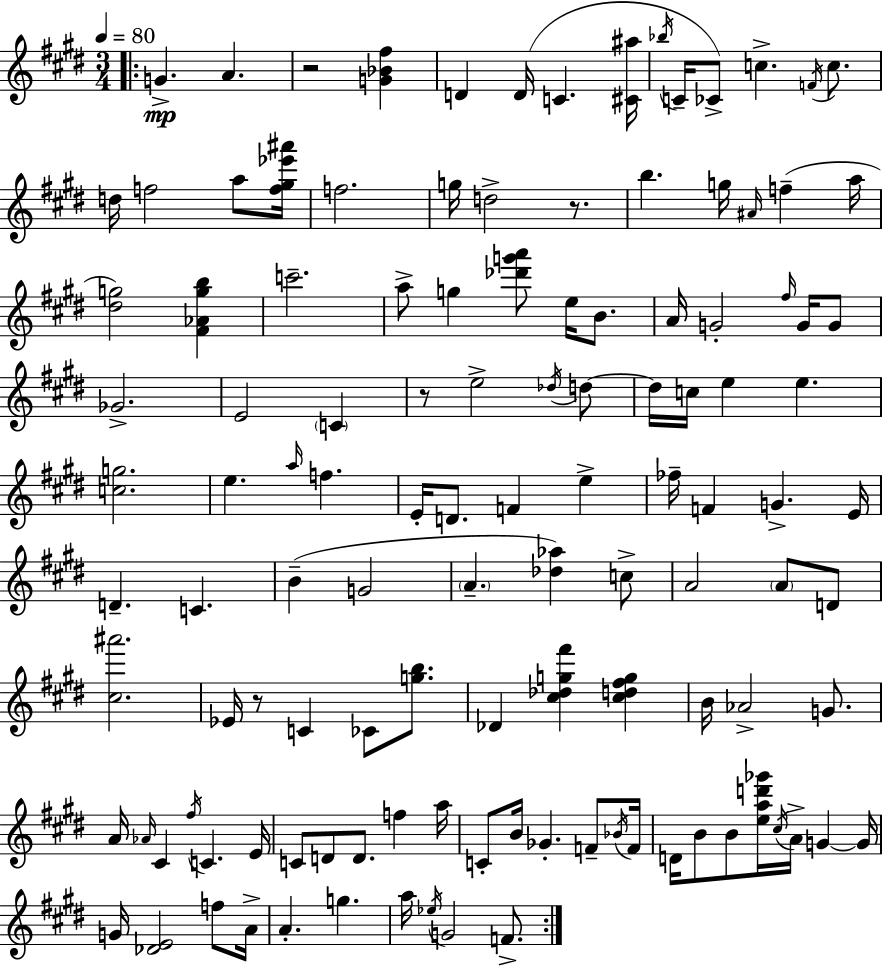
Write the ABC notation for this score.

X:1
T:
M:3/4
L:1/8
Q:1/4=80
K:E
|: !mp!!accent!=G3 A3 | z4 [=G_Bf]2 | =D2 (=D/2 =C3 [^C^a]/2 | {/_b/2} !tenuto!=C/2 !accent!_C) !accent!=c3 {/=F/2} =c3/2 |
=d/2 =f4 a [=fg_e'^a']/2 | =f6 | =g/2 !accent!=d4 z3/2 | b3 =g/2 {^A/2} (!tenuto!=f2 =a/2 |
[d=g]4) [F_A=gb]2 | !tenuto!=c'6 | !accent!a =g2 [_d'=g'a'] e/2 B3/2 | A/2 .=G4 {f/2} =G/2 =G |
!accent!_G6 | E4 =C2 | z !accent!e4 {/_d/2} =d- | =d/2 =c/2 e2 e3 |
[=c=g]6 | e3 {a/2} =f3 | .E/2 =D3/2 =F2 !accent!e2 | !tenuto!_f/2 =F2 !accent!=G3 E/2 |
!tenuto!=D3 =C3 | (!tenuto!B2 =G4 | !tenuto!A3 [_d_a]2) !accent!=c | A4 A =D |
[c^a']6 | _E/2 z =C2 _C [=gb]3/2 | _D2 [c_d=gf']2 [c=df=g]2 | B/2 !accent!_A4 =G3/2 |
A/2 {_A/2} C2 {/f/2} =C3 E/2 | =C =D =D3/2 =f2 a/2 | .=C B/2 ._G3 !tenuto!=F {/_B/2} =F/2 | =D/2 B B [ea=d'_g']/2 {/c/2} !accent!A/2 =G2- =G/2 |
=G/2 [_DE]4 =f !accent!A/2 | .A3 =g3 | a/2 {/_e/2} =G4 !accent!=F3/2 :|